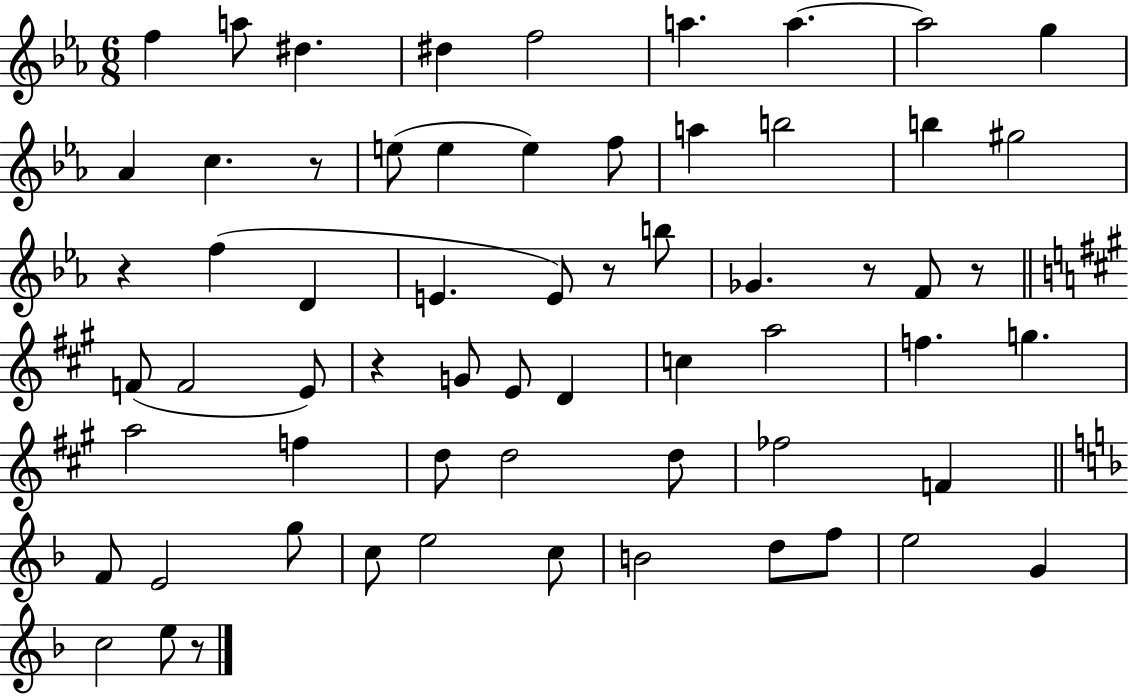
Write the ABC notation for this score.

X:1
T:
M:6/8
L:1/8
K:Eb
f2 =a ^d3 | ^d2 f4 | =a3 =a3- | =a4 g2 |
A2 c3 z | (=e =e2 =e2) f | =a2 =b4 | =b2 ^g4 |
z2 (f2 D2 | =E3 =E) z =b | _G3 z F z ||
K:A
(=F =F4 E) | z2 =G E D2 | =c2 a4 | =f3 =g3 |
a4 =f2 | d d4 d | _f4 =F2 ||
K:F
F E4 g | c e4 c | =B4 d f | e4 G2 |
c4 e z |]